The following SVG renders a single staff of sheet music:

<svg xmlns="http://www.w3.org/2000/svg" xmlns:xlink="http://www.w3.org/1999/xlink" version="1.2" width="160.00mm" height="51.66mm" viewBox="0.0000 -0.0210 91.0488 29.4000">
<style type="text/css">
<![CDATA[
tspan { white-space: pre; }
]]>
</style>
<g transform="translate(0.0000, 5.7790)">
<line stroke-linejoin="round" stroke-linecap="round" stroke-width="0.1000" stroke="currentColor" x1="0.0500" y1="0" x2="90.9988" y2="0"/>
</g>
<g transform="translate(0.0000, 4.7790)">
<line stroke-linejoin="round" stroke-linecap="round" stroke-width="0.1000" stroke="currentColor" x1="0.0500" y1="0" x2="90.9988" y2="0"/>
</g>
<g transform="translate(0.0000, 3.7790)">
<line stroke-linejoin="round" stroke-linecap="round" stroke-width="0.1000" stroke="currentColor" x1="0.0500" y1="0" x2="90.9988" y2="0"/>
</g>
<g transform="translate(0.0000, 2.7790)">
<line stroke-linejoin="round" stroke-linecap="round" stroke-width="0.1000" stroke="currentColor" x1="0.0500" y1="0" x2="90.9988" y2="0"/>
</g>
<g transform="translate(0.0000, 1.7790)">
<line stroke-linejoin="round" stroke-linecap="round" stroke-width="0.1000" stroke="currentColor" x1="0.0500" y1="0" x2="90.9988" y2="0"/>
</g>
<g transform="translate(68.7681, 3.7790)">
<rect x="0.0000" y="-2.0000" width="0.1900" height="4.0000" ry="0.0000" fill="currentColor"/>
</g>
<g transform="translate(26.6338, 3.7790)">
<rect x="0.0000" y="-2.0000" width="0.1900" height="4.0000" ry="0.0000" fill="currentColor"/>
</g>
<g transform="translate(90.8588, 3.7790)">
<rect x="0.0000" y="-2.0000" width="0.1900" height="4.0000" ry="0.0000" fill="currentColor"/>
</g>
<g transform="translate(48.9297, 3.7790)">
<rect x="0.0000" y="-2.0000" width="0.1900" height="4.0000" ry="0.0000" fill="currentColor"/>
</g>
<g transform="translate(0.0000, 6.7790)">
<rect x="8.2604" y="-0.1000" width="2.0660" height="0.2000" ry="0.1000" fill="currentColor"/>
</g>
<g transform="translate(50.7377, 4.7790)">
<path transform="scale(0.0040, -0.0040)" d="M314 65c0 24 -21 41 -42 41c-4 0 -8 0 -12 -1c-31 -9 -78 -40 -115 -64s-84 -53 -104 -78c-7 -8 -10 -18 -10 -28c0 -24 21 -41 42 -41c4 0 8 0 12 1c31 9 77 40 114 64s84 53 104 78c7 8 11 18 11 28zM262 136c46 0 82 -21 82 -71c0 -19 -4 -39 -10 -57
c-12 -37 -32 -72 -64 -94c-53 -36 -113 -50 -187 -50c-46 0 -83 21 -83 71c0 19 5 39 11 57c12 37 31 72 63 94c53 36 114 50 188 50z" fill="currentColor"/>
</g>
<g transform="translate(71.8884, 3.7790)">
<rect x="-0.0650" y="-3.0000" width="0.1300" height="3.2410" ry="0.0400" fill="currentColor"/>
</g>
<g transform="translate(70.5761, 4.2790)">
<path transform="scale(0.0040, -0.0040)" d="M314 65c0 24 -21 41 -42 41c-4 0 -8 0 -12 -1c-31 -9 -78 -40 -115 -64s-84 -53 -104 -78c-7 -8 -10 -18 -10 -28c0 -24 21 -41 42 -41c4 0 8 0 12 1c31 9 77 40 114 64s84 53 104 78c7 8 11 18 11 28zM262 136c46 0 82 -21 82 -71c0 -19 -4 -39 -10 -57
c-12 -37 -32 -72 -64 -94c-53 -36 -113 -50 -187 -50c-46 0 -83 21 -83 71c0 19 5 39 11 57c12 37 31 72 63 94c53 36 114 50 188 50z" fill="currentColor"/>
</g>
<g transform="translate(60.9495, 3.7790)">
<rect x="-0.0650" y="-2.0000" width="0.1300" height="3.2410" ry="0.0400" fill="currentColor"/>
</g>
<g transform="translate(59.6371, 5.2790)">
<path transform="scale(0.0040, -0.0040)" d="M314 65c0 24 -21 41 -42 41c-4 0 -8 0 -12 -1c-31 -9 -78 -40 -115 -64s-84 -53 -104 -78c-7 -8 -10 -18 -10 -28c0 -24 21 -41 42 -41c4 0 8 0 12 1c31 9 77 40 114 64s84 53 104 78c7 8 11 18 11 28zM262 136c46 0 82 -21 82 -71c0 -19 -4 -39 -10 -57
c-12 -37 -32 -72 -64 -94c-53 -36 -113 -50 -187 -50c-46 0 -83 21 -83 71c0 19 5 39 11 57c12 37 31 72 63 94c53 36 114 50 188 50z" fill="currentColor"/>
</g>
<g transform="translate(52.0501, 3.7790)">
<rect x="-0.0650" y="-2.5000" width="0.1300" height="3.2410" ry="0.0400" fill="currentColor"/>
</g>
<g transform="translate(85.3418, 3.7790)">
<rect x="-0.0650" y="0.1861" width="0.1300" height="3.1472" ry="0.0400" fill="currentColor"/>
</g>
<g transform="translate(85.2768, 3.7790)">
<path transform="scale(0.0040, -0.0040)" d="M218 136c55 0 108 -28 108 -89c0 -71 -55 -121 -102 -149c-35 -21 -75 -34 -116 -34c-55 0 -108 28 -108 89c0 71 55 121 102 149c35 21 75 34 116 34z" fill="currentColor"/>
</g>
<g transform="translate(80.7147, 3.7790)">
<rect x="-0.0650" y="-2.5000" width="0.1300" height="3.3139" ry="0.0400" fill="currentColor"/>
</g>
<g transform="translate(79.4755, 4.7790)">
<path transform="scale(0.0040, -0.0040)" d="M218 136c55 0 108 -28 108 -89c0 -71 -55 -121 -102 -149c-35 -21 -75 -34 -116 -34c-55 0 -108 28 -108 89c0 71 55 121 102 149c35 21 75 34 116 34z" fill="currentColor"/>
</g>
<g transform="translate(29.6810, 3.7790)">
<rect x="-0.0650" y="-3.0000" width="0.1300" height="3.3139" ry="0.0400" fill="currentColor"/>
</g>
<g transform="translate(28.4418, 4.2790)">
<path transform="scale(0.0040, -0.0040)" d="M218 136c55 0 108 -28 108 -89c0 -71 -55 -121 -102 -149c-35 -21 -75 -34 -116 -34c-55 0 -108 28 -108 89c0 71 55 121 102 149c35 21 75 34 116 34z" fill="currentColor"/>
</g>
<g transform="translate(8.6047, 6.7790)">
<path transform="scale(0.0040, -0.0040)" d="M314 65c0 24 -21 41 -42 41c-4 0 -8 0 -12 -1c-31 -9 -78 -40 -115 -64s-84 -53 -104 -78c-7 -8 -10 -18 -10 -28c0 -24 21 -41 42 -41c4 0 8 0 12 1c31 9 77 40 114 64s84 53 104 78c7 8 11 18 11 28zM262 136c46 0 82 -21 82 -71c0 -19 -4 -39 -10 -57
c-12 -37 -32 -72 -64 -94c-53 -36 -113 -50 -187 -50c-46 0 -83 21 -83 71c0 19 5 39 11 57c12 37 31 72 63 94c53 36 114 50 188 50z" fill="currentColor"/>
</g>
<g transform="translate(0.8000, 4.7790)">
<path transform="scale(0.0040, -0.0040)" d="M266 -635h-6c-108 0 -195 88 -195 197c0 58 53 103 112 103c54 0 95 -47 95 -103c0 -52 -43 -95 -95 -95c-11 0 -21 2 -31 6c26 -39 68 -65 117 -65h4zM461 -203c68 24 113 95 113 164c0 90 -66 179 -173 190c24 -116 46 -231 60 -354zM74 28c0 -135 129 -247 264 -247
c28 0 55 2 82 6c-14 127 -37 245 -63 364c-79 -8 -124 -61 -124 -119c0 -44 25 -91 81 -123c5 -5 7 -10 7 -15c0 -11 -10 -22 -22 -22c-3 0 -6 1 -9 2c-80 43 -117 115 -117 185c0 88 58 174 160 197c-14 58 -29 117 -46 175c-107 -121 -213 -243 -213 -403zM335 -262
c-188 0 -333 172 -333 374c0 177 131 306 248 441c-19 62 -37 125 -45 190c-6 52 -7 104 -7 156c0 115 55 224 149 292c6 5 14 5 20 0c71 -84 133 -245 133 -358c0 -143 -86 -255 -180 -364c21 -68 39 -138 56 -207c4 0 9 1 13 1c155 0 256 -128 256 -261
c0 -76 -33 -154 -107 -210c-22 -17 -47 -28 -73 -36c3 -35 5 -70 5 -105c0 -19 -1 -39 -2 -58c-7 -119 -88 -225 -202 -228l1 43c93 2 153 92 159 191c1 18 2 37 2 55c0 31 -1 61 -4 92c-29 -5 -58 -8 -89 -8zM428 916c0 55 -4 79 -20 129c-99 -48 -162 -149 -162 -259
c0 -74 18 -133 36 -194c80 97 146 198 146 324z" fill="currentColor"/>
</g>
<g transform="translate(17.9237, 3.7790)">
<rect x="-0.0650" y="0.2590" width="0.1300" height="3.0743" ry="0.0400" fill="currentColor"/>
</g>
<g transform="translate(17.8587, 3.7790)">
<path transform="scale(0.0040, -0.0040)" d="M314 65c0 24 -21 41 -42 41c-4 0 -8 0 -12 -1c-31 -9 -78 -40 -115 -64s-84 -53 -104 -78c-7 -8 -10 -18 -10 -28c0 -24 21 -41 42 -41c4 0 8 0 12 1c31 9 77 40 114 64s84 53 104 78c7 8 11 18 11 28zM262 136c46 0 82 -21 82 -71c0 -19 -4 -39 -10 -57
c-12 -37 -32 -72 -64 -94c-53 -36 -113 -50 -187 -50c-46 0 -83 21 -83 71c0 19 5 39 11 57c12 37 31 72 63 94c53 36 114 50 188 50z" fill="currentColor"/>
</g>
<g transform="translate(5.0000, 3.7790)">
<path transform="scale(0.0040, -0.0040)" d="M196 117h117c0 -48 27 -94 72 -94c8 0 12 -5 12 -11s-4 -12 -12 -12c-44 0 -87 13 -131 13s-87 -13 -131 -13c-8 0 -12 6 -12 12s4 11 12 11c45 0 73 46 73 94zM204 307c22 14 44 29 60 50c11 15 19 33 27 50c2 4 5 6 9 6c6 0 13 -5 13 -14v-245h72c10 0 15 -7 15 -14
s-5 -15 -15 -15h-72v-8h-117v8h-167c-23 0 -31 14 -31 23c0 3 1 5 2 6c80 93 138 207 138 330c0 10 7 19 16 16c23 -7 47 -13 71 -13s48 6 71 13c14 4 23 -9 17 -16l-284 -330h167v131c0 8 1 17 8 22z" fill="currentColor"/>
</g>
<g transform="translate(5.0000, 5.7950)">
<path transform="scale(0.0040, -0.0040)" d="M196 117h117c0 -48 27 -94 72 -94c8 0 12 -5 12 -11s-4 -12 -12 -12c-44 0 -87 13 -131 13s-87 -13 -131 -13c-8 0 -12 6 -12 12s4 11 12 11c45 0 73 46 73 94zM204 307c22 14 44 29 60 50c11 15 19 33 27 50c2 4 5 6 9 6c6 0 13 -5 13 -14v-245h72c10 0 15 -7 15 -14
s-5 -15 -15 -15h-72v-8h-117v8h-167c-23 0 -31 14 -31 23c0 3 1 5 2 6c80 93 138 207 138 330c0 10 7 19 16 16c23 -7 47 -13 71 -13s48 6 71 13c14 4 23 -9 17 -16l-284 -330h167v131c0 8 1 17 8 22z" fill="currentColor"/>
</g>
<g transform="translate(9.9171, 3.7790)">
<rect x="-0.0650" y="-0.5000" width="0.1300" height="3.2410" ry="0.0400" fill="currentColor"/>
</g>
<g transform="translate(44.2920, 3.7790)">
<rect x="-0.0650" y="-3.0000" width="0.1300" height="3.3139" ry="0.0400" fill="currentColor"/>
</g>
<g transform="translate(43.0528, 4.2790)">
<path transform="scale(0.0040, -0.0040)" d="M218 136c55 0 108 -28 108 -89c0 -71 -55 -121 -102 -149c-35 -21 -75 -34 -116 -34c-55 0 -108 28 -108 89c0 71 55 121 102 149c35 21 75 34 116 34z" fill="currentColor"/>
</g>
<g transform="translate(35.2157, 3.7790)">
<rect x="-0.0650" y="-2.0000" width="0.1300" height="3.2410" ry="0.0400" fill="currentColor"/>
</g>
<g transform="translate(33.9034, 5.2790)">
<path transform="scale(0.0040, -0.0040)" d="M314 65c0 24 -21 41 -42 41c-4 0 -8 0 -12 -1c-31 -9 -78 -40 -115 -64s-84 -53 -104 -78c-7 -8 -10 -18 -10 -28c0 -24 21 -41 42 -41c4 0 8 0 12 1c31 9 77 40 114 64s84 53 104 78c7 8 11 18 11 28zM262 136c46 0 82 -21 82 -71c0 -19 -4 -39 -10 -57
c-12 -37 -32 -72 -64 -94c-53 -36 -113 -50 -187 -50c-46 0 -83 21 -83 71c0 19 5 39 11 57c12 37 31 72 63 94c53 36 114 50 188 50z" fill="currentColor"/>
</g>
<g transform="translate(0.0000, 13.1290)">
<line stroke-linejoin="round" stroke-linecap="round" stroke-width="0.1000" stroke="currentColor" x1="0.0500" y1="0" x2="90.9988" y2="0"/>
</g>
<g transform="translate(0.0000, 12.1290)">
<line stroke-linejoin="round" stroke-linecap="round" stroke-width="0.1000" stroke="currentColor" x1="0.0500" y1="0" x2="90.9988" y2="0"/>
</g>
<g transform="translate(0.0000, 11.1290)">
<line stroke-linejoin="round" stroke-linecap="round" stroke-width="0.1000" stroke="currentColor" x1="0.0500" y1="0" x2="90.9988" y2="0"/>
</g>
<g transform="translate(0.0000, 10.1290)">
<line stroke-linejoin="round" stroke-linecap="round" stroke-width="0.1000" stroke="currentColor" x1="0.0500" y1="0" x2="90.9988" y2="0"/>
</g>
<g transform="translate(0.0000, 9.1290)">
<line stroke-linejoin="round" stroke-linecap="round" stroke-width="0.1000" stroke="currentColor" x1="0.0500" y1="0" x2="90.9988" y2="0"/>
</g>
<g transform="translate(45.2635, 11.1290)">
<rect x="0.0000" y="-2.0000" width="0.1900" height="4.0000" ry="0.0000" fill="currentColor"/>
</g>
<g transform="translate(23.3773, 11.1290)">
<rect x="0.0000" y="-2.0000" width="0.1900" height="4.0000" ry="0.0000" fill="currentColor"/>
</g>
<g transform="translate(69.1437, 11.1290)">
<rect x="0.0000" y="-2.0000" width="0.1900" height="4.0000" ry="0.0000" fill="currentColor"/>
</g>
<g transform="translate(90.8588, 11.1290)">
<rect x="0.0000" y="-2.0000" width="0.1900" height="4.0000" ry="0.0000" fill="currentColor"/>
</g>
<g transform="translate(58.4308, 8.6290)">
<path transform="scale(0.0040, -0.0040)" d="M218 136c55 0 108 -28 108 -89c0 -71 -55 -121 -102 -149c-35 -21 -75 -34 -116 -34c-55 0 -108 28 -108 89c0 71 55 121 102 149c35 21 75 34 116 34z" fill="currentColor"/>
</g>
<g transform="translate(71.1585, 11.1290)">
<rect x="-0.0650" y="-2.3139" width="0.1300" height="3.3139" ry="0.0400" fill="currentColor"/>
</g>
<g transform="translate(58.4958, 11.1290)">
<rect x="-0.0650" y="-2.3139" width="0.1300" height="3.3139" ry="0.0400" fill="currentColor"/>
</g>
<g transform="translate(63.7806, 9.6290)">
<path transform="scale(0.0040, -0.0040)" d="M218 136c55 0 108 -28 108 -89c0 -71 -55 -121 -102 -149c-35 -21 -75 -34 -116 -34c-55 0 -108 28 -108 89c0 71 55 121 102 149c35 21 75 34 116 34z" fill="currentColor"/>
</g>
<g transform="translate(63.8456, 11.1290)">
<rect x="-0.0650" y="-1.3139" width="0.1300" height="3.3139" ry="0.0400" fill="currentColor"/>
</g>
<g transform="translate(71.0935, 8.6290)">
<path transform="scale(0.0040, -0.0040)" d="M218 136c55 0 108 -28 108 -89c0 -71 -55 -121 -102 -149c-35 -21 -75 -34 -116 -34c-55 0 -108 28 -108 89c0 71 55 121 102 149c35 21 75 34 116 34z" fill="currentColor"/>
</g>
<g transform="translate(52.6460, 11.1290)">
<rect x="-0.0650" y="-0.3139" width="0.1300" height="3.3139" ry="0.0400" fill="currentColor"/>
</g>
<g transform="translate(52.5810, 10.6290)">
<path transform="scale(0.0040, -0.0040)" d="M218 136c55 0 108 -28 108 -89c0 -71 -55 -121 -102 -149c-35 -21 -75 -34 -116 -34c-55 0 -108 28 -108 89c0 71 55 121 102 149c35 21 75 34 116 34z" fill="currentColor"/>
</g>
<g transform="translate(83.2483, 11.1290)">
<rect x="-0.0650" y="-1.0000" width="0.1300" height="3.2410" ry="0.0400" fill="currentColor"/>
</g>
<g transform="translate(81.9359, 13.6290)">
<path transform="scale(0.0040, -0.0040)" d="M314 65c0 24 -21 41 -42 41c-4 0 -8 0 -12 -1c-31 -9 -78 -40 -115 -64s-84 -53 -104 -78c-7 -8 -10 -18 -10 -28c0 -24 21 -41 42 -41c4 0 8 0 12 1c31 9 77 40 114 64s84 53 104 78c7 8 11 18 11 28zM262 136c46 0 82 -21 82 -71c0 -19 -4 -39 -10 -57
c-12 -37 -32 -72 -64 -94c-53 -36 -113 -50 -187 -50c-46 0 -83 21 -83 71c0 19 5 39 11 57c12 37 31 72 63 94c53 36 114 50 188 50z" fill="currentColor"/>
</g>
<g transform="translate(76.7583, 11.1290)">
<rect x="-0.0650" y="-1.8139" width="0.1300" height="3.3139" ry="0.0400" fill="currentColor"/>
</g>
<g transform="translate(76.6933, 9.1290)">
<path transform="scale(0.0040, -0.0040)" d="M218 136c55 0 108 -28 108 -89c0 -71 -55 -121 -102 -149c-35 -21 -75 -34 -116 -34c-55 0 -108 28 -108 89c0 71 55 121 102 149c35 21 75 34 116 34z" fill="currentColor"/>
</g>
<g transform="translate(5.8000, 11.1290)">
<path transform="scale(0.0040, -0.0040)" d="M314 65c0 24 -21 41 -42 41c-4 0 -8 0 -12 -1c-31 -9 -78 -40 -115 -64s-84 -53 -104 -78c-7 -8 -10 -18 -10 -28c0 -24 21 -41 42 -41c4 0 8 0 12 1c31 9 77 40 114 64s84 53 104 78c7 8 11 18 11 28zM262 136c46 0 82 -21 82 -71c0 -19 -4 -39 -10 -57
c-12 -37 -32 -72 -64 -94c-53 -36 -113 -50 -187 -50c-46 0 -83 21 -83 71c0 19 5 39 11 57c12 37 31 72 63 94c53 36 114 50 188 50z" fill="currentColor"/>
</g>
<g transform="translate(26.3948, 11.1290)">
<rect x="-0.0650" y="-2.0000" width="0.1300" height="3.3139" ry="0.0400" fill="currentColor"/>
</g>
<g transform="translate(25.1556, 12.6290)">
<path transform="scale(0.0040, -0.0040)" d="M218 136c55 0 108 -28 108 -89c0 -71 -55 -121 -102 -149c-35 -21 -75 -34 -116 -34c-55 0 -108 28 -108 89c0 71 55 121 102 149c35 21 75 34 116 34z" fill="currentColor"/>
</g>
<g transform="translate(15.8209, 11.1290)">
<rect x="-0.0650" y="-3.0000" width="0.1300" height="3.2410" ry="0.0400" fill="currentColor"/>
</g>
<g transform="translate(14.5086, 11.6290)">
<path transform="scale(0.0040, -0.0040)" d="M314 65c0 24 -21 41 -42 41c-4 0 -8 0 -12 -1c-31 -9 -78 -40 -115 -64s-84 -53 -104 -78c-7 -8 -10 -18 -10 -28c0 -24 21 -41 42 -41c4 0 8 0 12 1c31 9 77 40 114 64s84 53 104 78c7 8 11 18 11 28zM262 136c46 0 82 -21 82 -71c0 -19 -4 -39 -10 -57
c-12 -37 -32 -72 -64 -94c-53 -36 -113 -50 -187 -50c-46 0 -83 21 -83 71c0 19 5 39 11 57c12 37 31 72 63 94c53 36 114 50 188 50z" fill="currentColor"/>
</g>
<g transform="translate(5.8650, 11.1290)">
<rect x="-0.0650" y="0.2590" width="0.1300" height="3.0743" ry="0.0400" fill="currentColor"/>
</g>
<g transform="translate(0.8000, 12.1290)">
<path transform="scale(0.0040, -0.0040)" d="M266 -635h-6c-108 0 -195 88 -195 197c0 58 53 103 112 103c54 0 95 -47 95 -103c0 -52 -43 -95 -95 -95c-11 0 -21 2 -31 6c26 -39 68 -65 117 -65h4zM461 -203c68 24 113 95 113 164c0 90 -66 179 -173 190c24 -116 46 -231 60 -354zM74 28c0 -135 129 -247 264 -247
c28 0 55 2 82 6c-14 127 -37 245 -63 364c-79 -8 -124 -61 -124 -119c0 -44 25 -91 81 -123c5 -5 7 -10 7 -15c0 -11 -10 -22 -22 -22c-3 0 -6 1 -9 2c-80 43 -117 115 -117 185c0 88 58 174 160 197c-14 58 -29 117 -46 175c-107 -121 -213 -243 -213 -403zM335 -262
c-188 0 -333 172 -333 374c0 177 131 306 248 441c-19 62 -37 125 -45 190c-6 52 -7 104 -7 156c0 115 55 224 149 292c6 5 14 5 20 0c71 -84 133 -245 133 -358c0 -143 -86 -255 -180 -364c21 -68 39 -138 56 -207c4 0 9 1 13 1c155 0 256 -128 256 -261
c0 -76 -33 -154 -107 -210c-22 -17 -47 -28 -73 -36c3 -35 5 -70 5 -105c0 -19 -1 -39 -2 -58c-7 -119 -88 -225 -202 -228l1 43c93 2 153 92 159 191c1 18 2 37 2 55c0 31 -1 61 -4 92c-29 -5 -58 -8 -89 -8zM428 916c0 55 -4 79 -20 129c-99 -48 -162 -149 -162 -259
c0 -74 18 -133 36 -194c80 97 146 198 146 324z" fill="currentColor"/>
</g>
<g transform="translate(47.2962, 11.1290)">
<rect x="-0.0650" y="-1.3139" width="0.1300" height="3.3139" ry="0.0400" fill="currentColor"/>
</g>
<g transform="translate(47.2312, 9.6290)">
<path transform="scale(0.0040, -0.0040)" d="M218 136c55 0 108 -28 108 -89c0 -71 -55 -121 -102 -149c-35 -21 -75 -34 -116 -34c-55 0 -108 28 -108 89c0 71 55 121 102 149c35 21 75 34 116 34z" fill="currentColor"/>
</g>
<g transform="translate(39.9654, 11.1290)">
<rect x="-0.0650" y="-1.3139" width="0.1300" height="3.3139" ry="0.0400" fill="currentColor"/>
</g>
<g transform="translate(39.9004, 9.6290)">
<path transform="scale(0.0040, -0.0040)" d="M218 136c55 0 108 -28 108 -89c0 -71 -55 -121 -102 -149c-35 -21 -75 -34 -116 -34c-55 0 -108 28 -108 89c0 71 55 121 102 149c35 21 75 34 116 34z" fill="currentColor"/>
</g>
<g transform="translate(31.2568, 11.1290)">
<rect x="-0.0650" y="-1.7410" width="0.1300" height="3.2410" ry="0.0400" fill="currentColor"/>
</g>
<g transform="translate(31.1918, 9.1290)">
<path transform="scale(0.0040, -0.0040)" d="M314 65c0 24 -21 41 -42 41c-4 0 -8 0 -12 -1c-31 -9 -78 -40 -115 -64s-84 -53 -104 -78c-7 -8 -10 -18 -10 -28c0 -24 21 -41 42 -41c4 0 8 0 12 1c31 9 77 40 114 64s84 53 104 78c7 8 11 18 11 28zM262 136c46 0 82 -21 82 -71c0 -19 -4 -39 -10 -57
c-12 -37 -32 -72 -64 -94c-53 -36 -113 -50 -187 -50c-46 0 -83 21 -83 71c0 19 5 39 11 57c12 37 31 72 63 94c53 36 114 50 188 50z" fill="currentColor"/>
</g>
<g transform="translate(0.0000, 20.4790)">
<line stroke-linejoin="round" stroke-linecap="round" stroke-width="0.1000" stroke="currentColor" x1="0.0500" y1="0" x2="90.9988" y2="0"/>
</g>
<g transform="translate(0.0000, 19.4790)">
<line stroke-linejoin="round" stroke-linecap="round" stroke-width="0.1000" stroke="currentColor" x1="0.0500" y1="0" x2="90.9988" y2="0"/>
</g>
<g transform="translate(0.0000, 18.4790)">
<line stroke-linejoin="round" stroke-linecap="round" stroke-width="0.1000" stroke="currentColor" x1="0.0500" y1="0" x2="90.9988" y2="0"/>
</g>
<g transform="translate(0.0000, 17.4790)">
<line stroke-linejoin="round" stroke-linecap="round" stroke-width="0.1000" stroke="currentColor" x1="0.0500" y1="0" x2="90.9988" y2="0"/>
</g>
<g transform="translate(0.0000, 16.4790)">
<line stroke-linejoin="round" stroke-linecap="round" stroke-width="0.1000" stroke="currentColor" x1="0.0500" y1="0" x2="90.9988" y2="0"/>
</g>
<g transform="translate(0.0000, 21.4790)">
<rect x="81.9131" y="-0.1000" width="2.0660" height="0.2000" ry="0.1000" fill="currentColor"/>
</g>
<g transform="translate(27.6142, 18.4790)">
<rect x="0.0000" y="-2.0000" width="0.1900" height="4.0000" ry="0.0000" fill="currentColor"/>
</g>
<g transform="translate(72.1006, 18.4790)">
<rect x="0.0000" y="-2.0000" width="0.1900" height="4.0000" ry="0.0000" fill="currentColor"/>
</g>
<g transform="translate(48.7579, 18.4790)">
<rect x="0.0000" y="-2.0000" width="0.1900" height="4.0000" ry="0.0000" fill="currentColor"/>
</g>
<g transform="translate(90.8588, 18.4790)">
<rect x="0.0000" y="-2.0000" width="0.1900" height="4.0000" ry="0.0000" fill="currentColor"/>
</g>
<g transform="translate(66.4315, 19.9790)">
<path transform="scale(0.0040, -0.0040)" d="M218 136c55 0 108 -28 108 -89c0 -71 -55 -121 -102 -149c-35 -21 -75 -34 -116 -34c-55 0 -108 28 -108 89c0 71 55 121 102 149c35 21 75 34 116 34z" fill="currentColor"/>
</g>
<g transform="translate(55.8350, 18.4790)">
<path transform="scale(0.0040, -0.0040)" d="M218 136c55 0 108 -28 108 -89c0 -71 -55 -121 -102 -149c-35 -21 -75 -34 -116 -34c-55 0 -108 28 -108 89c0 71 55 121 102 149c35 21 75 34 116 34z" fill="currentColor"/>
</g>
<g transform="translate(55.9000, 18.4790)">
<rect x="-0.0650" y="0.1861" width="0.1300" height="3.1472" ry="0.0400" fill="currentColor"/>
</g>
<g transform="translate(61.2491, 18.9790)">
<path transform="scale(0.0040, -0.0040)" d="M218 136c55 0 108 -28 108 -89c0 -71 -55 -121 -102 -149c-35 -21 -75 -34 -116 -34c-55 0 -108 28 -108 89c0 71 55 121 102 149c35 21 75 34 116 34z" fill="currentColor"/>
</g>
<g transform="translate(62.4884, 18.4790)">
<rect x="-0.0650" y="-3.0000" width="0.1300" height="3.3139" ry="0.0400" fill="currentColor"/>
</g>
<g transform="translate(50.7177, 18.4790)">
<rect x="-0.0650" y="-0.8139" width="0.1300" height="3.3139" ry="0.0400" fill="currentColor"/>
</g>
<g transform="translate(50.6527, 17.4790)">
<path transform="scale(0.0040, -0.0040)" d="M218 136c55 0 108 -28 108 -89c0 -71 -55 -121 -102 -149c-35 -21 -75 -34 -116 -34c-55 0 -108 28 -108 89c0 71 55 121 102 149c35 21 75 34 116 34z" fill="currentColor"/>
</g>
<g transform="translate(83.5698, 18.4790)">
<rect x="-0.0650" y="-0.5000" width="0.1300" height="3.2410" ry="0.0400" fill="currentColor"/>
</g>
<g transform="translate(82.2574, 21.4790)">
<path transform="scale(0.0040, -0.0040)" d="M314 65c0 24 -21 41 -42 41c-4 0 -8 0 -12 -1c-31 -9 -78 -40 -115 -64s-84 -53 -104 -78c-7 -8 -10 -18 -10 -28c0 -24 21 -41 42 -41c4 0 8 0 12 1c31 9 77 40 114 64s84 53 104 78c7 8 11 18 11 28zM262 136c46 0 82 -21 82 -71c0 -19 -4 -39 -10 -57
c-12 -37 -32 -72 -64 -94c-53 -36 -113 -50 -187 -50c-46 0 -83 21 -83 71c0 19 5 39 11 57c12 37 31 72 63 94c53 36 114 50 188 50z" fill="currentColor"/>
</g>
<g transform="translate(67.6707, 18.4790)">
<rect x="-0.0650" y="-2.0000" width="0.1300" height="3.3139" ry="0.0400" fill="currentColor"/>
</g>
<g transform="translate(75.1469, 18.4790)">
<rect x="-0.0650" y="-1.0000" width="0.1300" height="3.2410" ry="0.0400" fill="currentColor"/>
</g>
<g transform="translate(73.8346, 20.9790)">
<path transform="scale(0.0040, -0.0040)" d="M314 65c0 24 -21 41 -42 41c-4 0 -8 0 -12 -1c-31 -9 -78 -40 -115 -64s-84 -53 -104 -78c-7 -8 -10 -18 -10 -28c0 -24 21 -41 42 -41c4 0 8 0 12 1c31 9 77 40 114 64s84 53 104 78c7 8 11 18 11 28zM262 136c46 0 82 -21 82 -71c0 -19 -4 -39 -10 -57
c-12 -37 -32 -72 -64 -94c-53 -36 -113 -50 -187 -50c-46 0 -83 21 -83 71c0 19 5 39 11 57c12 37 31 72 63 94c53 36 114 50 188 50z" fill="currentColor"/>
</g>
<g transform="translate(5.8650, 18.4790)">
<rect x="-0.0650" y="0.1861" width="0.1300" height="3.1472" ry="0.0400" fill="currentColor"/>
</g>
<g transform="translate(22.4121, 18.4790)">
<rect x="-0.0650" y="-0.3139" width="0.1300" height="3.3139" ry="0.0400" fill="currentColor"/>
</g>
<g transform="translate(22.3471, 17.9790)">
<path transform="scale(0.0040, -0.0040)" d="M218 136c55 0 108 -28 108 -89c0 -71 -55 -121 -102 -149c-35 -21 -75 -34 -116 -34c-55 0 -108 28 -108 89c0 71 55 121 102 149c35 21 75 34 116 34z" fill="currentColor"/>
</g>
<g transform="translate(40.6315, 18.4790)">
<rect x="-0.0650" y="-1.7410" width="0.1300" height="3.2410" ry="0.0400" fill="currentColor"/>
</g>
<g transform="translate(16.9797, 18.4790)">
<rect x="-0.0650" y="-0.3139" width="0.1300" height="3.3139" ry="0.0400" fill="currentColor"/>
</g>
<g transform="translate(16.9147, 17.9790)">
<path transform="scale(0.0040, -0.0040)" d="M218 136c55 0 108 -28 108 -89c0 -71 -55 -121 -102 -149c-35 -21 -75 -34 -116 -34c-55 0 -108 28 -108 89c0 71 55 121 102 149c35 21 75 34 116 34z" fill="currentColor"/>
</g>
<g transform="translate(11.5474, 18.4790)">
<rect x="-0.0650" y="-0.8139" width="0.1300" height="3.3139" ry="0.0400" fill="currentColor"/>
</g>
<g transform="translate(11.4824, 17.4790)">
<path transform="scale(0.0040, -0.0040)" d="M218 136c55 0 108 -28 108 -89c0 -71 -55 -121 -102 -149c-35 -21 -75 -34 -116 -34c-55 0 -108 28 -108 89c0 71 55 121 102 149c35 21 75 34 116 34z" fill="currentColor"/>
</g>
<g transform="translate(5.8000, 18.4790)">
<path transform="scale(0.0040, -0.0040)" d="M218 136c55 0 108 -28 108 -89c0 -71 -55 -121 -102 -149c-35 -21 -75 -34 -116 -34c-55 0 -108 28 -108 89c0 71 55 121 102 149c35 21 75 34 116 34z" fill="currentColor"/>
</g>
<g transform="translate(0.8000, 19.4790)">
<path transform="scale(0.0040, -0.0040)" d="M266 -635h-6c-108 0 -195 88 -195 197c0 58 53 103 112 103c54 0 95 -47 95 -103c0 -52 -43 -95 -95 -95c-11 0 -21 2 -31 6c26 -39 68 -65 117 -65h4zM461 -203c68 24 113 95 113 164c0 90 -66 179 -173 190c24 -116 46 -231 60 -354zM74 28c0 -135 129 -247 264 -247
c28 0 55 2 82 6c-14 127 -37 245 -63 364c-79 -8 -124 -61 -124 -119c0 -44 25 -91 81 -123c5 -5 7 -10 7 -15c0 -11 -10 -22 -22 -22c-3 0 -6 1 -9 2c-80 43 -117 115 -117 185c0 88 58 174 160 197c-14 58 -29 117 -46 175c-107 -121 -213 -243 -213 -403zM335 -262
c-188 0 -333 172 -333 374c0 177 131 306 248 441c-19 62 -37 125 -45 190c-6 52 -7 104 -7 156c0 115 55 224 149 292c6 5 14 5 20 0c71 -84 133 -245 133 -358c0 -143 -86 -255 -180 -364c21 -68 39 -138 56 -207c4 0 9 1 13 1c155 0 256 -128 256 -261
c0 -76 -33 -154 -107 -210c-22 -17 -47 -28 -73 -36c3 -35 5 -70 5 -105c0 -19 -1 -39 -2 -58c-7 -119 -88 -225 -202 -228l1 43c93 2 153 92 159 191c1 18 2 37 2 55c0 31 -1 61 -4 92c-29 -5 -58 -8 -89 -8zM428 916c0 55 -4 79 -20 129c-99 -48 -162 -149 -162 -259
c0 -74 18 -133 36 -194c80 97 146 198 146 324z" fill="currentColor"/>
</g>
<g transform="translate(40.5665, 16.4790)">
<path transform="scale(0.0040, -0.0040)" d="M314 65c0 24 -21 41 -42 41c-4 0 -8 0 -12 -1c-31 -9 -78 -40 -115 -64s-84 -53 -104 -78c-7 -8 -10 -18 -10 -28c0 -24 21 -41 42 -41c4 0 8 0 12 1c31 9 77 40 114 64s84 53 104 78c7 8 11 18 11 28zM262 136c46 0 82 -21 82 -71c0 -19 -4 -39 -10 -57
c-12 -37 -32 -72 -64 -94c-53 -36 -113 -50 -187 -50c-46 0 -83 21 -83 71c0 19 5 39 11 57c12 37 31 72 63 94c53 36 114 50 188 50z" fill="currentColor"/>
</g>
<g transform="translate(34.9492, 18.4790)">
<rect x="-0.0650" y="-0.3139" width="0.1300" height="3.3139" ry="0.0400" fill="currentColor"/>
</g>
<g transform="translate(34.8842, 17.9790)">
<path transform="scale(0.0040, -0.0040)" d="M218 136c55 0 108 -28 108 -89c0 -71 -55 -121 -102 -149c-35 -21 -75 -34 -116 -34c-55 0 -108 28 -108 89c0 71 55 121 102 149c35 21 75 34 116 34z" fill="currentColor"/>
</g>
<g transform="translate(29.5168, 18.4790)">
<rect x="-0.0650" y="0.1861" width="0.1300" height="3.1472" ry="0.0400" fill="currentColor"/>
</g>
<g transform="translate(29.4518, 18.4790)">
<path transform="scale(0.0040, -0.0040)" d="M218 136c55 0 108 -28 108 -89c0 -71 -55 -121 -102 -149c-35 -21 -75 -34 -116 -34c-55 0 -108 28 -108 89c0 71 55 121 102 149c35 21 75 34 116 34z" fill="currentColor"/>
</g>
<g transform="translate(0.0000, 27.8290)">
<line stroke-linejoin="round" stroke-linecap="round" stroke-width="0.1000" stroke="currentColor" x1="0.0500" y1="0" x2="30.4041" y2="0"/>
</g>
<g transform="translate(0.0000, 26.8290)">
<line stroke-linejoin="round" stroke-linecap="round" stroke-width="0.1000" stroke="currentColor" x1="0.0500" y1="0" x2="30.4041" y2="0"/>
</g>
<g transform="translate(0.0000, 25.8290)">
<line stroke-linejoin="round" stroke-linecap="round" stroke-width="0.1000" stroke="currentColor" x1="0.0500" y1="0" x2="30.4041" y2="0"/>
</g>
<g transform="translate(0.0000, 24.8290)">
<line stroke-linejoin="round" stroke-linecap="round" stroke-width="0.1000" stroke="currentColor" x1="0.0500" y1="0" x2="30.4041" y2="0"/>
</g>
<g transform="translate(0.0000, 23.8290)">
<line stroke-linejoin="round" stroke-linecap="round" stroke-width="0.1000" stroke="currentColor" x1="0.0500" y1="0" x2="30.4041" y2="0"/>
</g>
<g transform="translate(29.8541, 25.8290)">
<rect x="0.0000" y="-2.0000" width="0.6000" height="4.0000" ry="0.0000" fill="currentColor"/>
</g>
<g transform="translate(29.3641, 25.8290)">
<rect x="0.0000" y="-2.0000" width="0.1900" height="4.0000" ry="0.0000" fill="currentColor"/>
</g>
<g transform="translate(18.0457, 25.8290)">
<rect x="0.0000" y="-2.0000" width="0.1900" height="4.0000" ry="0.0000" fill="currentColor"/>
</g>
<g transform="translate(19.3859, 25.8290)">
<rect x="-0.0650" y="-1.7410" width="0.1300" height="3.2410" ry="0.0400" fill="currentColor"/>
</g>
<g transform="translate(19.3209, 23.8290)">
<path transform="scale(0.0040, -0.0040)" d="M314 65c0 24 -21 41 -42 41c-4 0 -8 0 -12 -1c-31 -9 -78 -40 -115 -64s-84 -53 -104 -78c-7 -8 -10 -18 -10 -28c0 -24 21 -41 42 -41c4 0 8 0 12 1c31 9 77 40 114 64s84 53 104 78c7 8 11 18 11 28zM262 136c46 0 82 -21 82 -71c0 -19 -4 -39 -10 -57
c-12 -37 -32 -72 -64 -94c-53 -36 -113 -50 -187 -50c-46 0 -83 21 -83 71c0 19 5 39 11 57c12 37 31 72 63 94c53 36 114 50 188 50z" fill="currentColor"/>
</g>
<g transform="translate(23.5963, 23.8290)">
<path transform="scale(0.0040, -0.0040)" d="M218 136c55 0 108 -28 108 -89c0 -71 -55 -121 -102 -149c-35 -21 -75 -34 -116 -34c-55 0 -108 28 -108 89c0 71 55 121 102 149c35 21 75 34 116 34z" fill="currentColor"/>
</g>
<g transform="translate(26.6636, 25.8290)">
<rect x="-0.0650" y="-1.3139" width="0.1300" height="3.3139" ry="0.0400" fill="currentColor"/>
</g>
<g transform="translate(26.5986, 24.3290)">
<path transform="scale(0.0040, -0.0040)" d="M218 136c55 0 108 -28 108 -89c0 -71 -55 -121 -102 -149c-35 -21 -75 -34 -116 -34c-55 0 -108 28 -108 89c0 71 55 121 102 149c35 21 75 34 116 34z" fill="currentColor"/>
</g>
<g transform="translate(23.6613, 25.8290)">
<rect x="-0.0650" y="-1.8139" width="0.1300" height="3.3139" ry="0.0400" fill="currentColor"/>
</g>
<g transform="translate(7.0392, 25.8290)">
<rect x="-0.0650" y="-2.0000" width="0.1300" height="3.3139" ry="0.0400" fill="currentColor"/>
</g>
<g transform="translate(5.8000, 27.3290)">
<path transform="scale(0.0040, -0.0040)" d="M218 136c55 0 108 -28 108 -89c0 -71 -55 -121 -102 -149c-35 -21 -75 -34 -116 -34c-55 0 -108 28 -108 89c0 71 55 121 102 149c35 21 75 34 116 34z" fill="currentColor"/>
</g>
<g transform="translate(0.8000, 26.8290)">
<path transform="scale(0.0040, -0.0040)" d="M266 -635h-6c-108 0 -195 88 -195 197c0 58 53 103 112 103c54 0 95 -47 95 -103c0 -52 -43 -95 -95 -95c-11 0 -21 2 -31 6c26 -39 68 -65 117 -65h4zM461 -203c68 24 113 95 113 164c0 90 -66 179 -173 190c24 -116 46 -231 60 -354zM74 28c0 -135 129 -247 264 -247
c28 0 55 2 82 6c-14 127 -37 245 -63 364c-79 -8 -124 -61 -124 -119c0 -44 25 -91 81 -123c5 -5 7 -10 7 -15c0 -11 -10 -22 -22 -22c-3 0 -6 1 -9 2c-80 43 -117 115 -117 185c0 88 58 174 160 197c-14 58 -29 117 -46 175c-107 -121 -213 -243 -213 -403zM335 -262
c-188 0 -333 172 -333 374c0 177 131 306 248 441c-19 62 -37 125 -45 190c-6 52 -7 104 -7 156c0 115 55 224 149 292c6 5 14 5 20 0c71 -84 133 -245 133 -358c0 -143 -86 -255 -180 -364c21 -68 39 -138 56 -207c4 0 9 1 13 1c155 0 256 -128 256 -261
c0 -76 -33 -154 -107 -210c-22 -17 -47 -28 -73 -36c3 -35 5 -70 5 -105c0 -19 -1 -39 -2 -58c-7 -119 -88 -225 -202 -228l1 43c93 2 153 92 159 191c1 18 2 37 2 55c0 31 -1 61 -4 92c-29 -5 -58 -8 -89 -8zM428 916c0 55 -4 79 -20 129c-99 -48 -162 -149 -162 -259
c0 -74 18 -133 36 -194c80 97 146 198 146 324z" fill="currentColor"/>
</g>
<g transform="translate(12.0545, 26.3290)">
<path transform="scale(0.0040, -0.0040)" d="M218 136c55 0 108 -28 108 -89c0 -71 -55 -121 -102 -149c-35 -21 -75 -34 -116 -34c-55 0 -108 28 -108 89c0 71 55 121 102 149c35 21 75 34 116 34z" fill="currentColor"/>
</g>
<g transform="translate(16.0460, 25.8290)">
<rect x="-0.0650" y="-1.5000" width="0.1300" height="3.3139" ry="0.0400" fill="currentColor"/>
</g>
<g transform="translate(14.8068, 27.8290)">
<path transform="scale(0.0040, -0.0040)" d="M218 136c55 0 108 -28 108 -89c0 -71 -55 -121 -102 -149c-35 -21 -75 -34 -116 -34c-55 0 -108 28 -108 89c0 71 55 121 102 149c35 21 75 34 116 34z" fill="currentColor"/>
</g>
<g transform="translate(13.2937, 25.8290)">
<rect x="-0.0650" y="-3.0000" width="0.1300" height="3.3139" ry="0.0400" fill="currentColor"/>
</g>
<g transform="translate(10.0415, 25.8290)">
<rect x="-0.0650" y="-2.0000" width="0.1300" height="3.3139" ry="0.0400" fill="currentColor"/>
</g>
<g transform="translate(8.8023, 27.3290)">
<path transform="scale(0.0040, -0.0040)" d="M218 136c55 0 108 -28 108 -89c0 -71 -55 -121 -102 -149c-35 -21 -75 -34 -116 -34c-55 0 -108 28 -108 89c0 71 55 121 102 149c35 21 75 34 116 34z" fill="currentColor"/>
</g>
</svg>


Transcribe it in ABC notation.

X:1
T:
M:4/4
L:1/8
K:C
C4 B4 | A2 F4 A2 | G4 F4 | A4 G2 B2 |
B4 A4 | F2 f4 e2 | e2 c2 g2 e2 | g2 f2 D4 |
B2 d2 c2 c2 | B2 c2 f4 | d2 B2 A2 F2 | D4 C4 |
F2 F2 A2 E2 | f4 f2 e2 |]